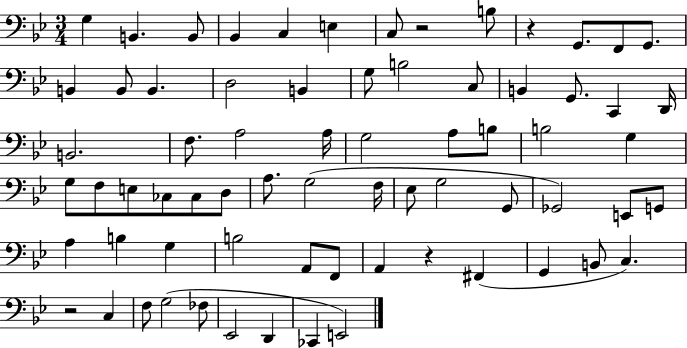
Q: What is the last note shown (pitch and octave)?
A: E2